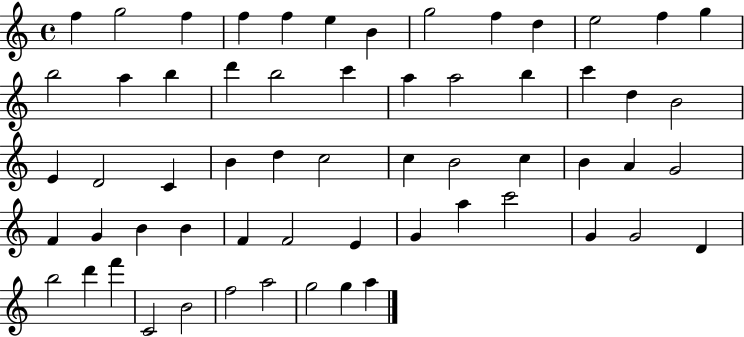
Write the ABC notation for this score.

X:1
T:
M:C
L:1/8
K:C
f2 g4 f2 | f2 f2 e2 B2 | g4 f2 d2 | e4 f2 g2 |
b4 a2 b2 | d'2 b4 c'2 | a2 a4 b2 | c'2 d2 B4 |
E2 D4 C2 | B2 d2 c4 | c2 B4 c2 | B2 A2 G4 |
F2 G2 B2 B2 | F2 F4 E2 | G2 a2 c'4 | G2 G4 D2 |
b4 d'2 f'2 | C4 B4 | f4 a4 | g4 g2 a2 |]